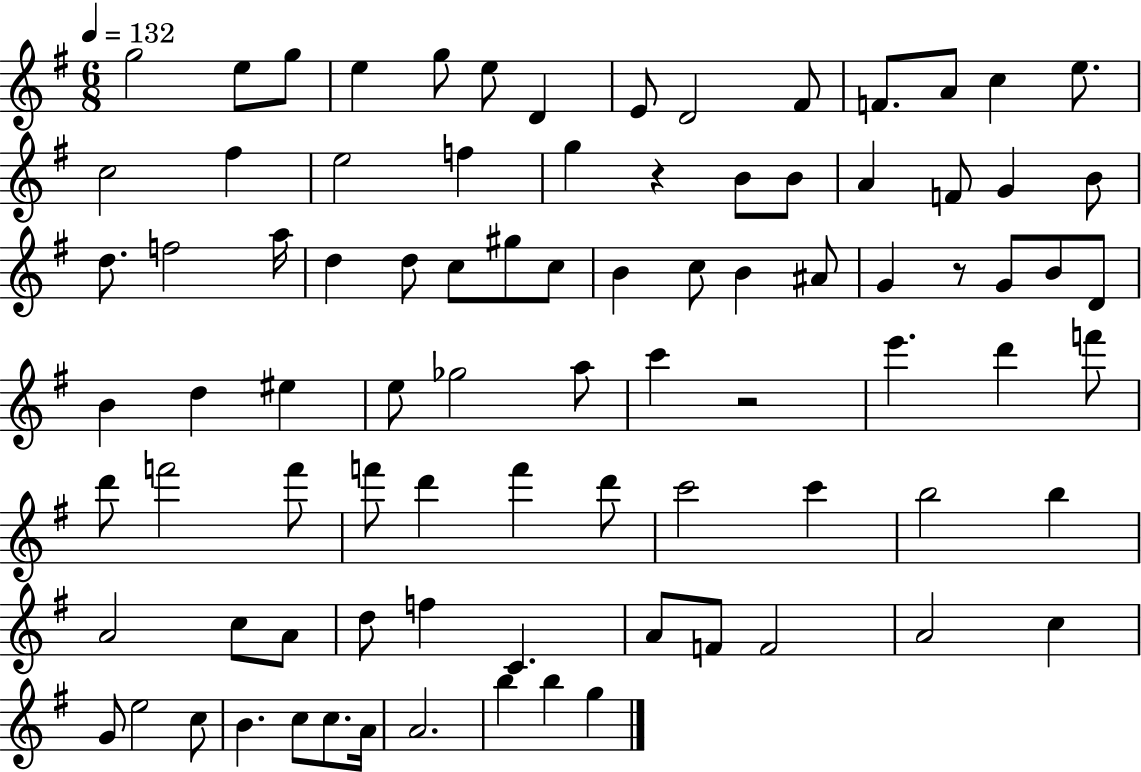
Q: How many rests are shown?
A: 3